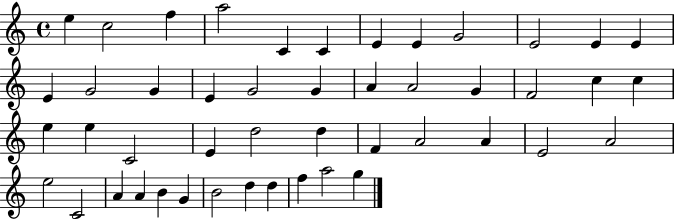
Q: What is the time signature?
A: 4/4